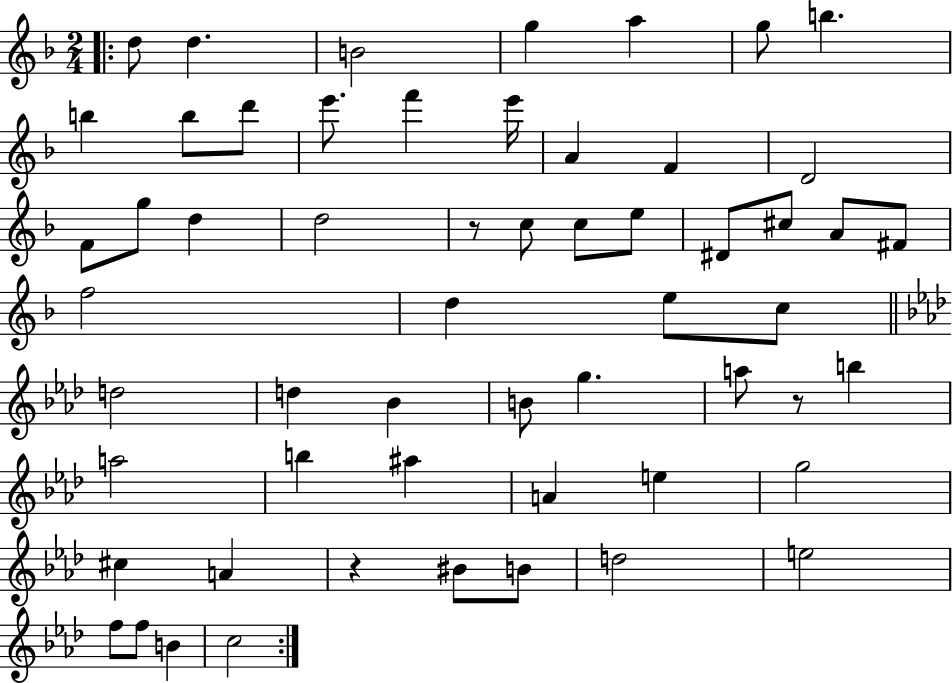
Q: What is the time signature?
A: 2/4